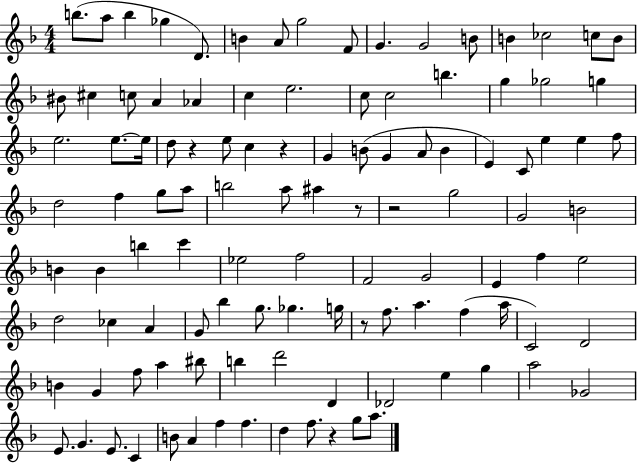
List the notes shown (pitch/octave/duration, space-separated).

B5/e. A5/e B5/q Gb5/q D4/e. B4/q A4/e G5/h F4/e G4/q. G4/h B4/e B4/q Cb5/h C5/e B4/e B#4/e C#5/q C5/e A4/q Ab4/q C5/q E5/h. C5/e C5/h B5/q. G5/q Gb5/h G5/q E5/h. E5/e. E5/s D5/e R/q E5/e C5/q R/q G4/q B4/e G4/q A4/e B4/q E4/q C4/e E5/q E5/q F5/e D5/h F5/q G5/e A5/e B5/h A5/e A#5/q R/e R/h G5/h G4/h B4/h B4/q B4/q B5/q C6/q Eb5/h F5/h F4/h G4/h E4/q F5/q E5/h D5/h Cb5/q A4/q G4/e Bb5/q G5/e. Gb5/q. G5/s R/e F5/e. A5/q. F5/q A5/s C4/h D4/h B4/q G4/q F5/e A5/q B#5/e B5/q D6/h D4/q Db4/h E5/q G5/q A5/h Gb4/h E4/e. G4/q. E4/e. C4/q B4/e A4/q F5/q F5/q. D5/q F5/e. R/q G5/e A5/e.